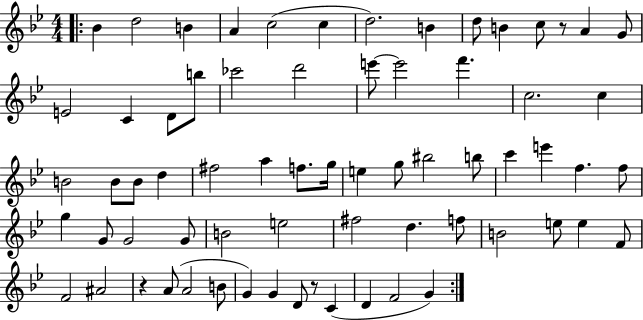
Bb4/q D5/h B4/q A4/q C5/h C5/q D5/h. B4/q D5/e B4/q C5/e R/e A4/q G4/e E4/h C4/q D4/e B5/e Cb6/h D6/h E6/e E6/h F6/q. C5/h. C5/q B4/h B4/e B4/e D5/q F#5/h A5/q F5/e. G5/s E5/q G5/e B#5/h B5/e C6/q E6/q F5/q. F5/e G5/q G4/e G4/h G4/e B4/h E5/h F#5/h D5/q. F5/e B4/h E5/e E5/q F4/e F4/h A#4/h R/q A4/e A4/h B4/e G4/q G4/q D4/e R/e C4/q D4/q F4/h G4/q